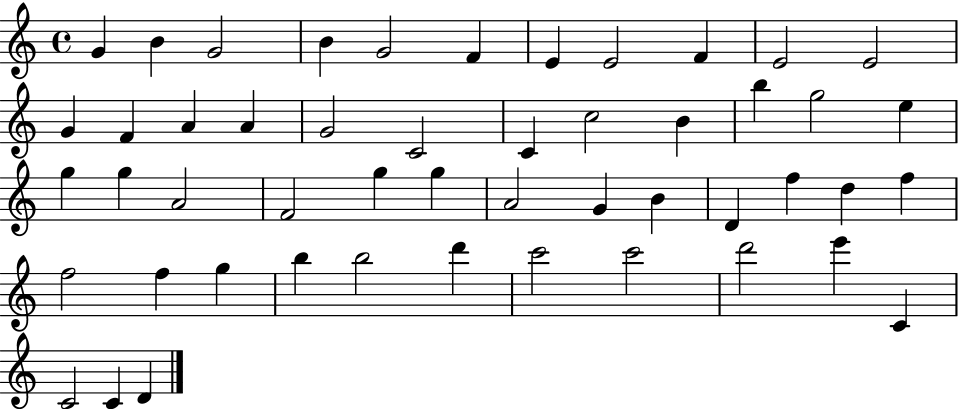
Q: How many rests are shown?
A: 0